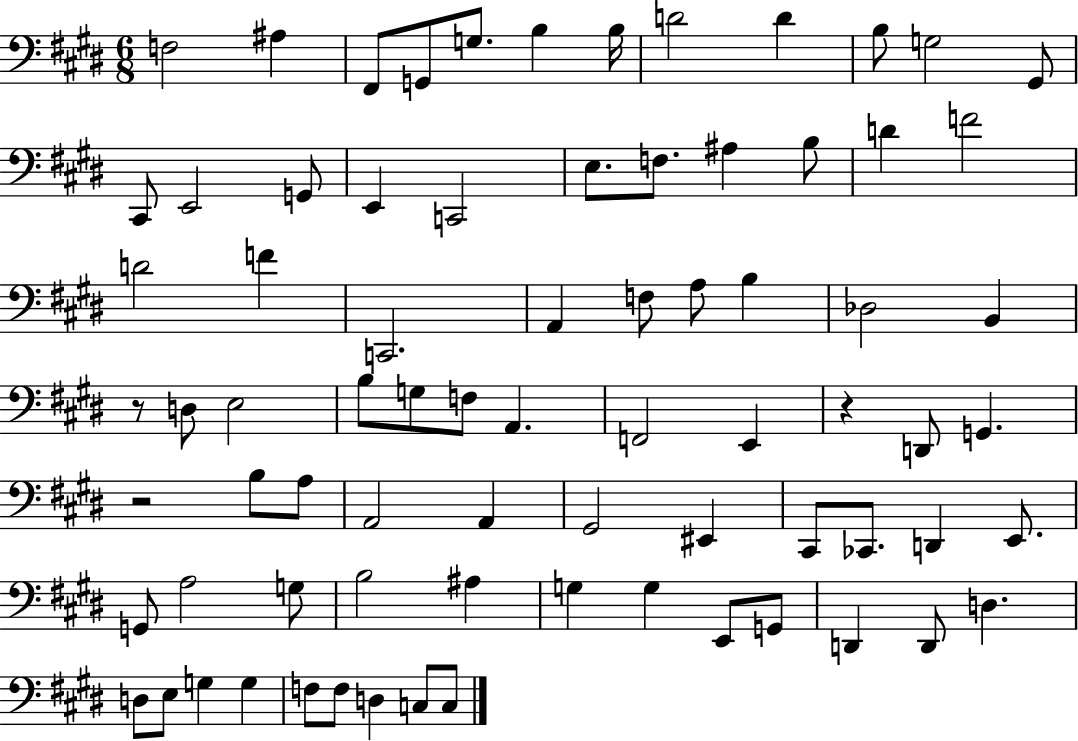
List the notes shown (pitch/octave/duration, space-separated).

F3/h A#3/q F#2/e G2/e G3/e. B3/q B3/s D4/h D4/q B3/e G3/h G#2/e C#2/e E2/h G2/e E2/q C2/h E3/e. F3/e. A#3/q B3/e D4/q F4/h D4/h F4/q C2/h. A2/q F3/e A3/e B3/q Db3/h B2/q R/e D3/e E3/h B3/e G3/e F3/e A2/q. F2/h E2/q R/q D2/e G2/q. R/h B3/e A3/e A2/h A2/q G#2/h E#2/q C#2/e Cb2/e. D2/q E2/e. G2/e A3/h G3/e B3/h A#3/q G3/q G3/q E2/e G2/e D2/q D2/e D3/q. D3/e E3/e G3/q G3/q F3/e F3/e D3/q C3/e C3/e